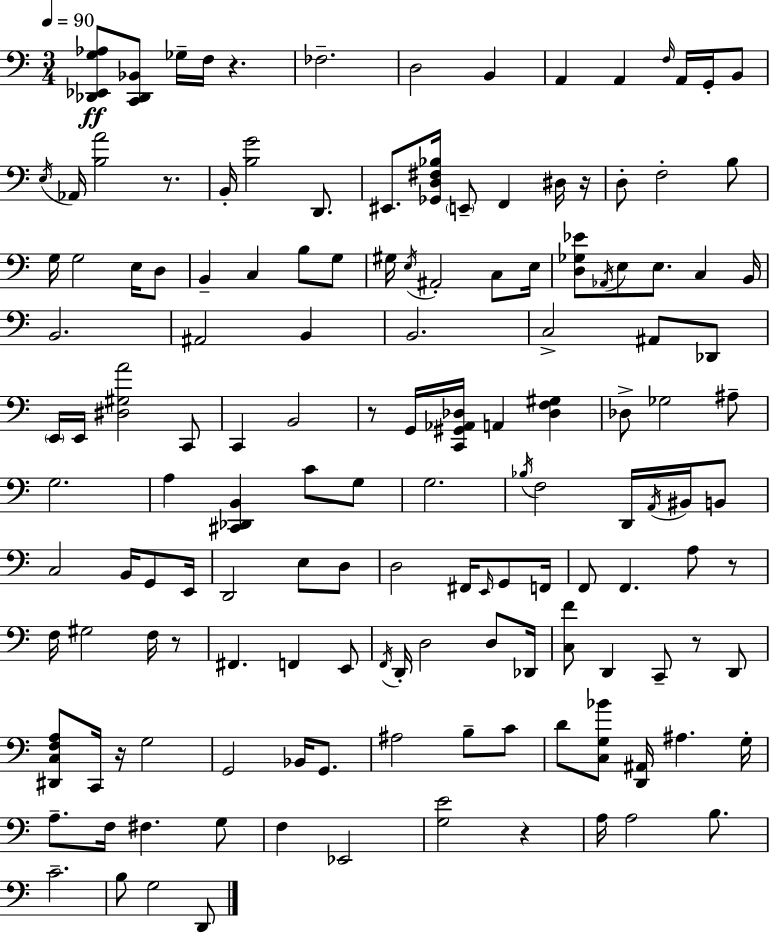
{
  \clef bass
  \numericTimeSignature
  \time 3/4
  \key c \major
  \tempo 4 = 90
  <des, ees, g aes>8\ff <c, des, bes,>8 ges16-- f16 r4. | fes2.-- | d2 b,4 | a,4 a,4 \grace { f16 } a,16 g,16-. b,8 | \break \acciaccatura { e16 } aes,16 <b a'>2 r8. | b,16-. <b g'>2 d,8. | eis,8. <ges, d fis bes>16 \parenthesize e,8-- f,4 dis16 r16 | d8-. f2-. b8 | \break g16 g2 e16 d8 | b,4-- c4 b8 g8 | gis16 \acciaccatura { e16 } ais,2-. c8 e16 | <d ges ees'>8 \acciaccatura { aes,16 } e8 e8. c4 b,16 | \break b,2. | ais,2 b,4 | b,2. | c2-> ais,8 des,8 | \break \parenthesize e,16 e,16 <dis gis a'>2 c,8 | c,4 b,2 | r8 g,16 <c, gis, aes, des>16 a,4 <des f gis>4 | des8-> ges2 ais8-- | \break g2. | a4 <cis, des, b,>4 c'8 g8 | g2. | \acciaccatura { bes16 } f2 d,16 \acciaccatura { a,16 } bis,16 b,8 | \break c2 b,16 g,8 e,16 | d,2 e8 d8 | d2 fis,16 \grace { e,16 } g,8 f,16 | f,8 f,4. a8 r8 | \break f16 gis2 f16 r8 | fis,4. f,4 e,8 | \acciaccatura { f,16 } d,16-. d2 d8 des,16 | <c f'>8 d,4 c,8-- r8 d,8 | \break <dis, c f a>8 c,16 r16 g2 | g,2 bes,16 g,8. | ais2 b8-- c'8 | d'8 <c g bes'>8 <d, ais,>16 ais4. g16-. | \break a8.-- f16 fis4. g8 | f4 ees,2 | <g e'>2 r4 | a16 a2 b8. | \break c'2.-- | b8 g2 d,8 | \bar "|."
}